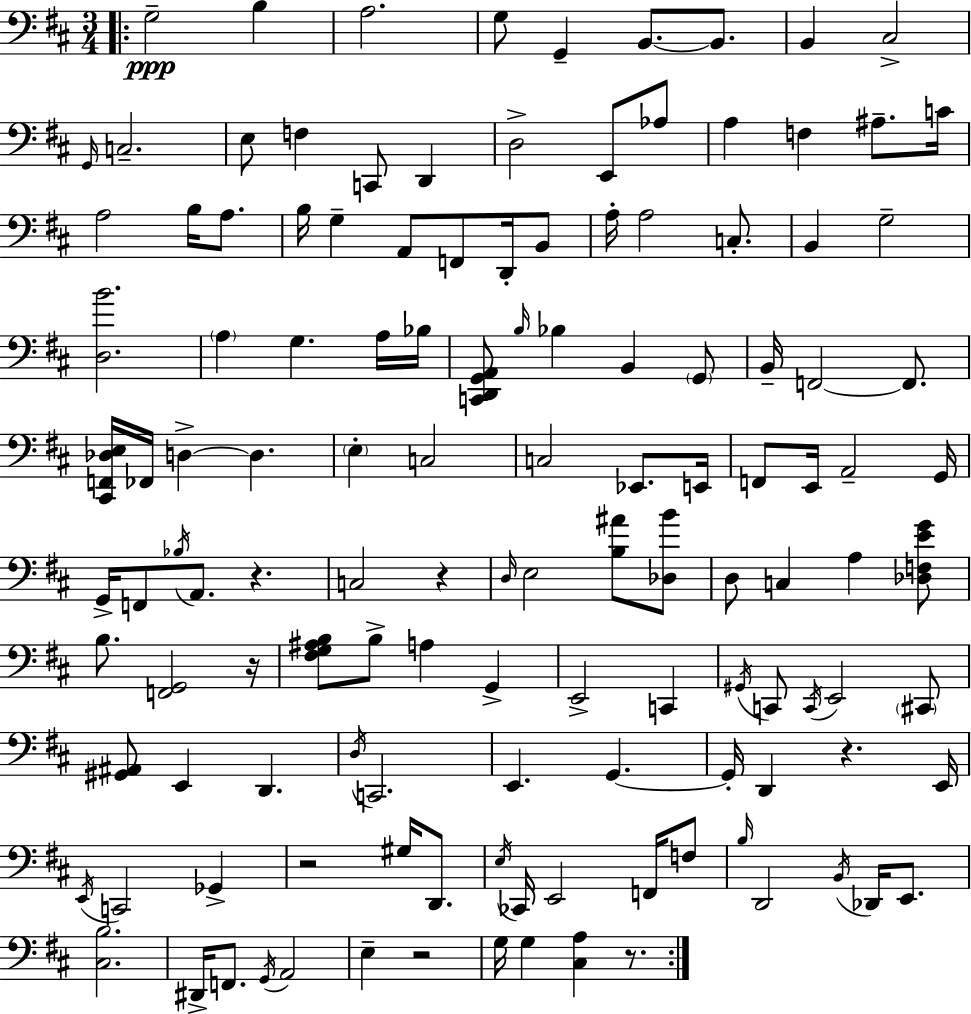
G3/h B3/q A3/h. G3/e G2/q B2/e. B2/e. B2/q C#3/h {G2/s} C3/h. E3/e F3/q C2/e D2/q D3/h E2/e Ab3/e A3/q F3/q A#3/e. C4/s A3/h B3/s A3/e. B3/s G3/q A2/e F2/e D2/s B2/e A3/s A3/h C3/e. B2/q G3/h [D3,B4]/h. A3/q G3/q. A3/s Bb3/s [C2,D2,G2,A2]/e {B3/s} Bb3/q B2/q G2/e B2/s F2/h F2/e. [C#2,F2,Db3,E3]/s Fb2/s D3/q D3/q. E3/q C3/h C3/h Eb2/e. E2/s F2/e E2/s A2/h G2/s G2/s F2/e {Bb3/s} A2/e. R/q. C3/h R/q {D3/s} E3/h [B3,A#4]/e [Db3,B4]/e D3/e C3/q A3/q [Db3,F3,E4,G4]/e B3/e. [F2,G2]/h R/s [F#3,G3,A#3,B3]/e B3/e A3/q G2/q E2/h C2/q {G#2/s} C2/e {C2/s} E2/h C#2/e [G#2,A#2]/e E2/q D2/q. {D3/s} C2/h. E2/q. G2/q. G2/s D2/q R/q. E2/s {E2/s} C2/h Gb2/q R/h G#3/s D2/e. {E3/s} Cb2/s E2/h F2/s F3/e {B3/s} D2/h {B2/s} Db2/s E2/e. [C#3,B3]/h. D#2/s F2/e. {G2/s} A2/h E3/q R/h G3/s G3/q [C#3,A3]/q R/e.